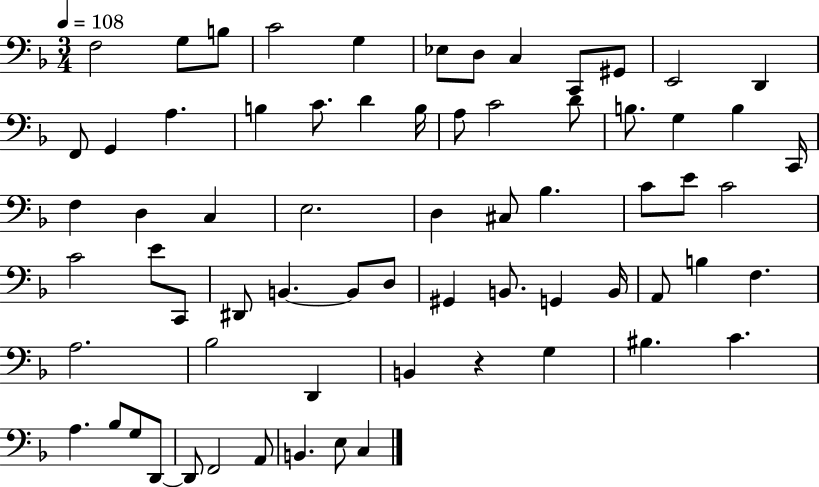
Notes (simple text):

F3/h G3/e B3/e C4/h G3/q Eb3/e D3/e C3/q C2/e G#2/e E2/h D2/q F2/e G2/q A3/q. B3/q C4/e. D4/q B3/s A3/e C4/h D4/e B3/e. G3/q B3/q C2/s F3/q D3/q C3/q E3/h. D3/q C#3/e Bb3/q. C4/e E4/e C4/h C4/h E4/e C2/e D#2/e B2/q. B2/e D3/e G#2/q B2/e. G2/q B2/s A2/e B3/q F3/q. A3/h. Bb3/h D2/q B2/q R/q G3/q B#3/q. C4/q. A3/q. Bb3/e G3/e D2/e D2/e F2/h A2/e B2/q. E3/e C3/q